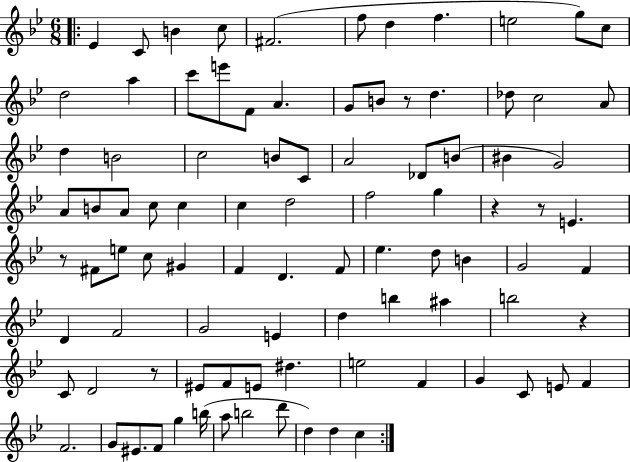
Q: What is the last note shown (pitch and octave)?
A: C5